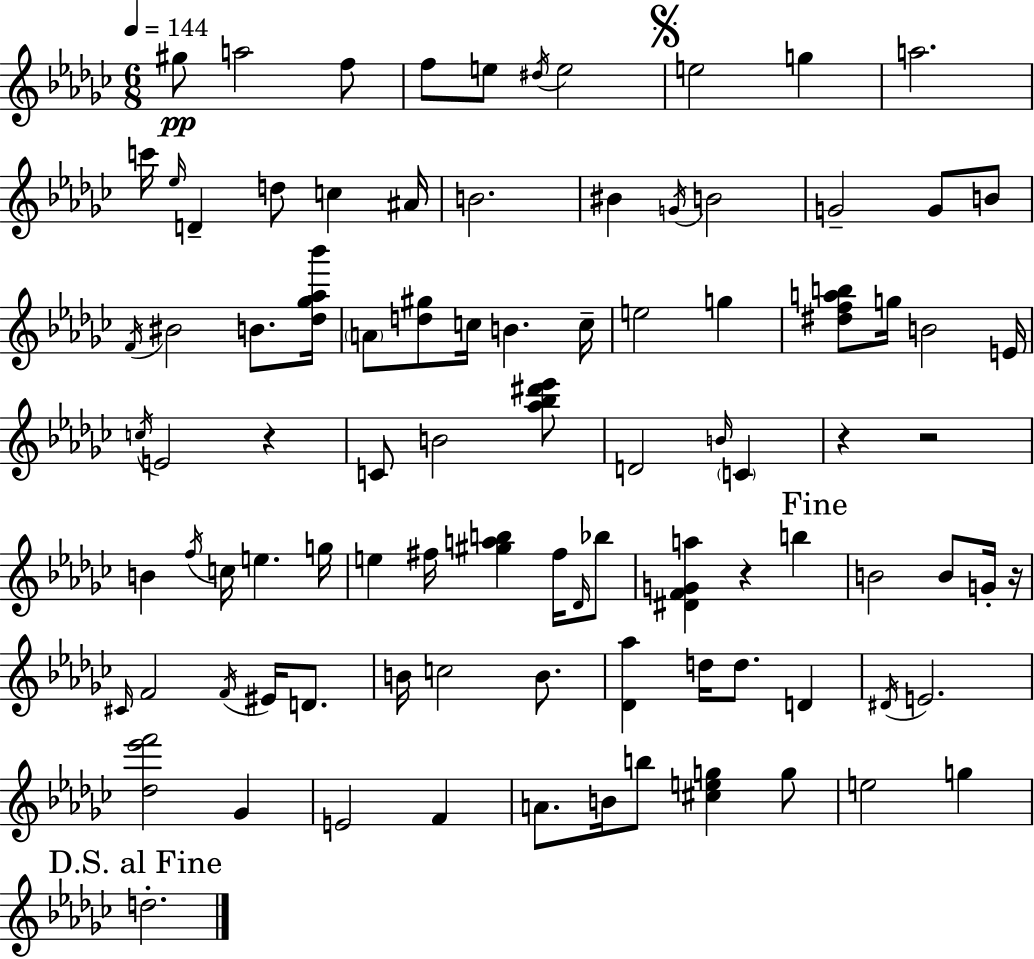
{
  \clef treble
  \numericTimeSignature
  \time 6/8
  \key ees \minor
  \tempo 4 = 144
  gis''8\pp a''2 f''8 | f''8 e''8 \acciaccatura { dis''16 } e''2 | \mark \markup { \musicglyph "scripts.segno" } e''2 g''4 | a''2. | \break c'''16 \grace { ees''16 } d'4-- d''8 c''4 ais'16 | b'2. | bis'4 \acciaccatura { g'16 } b'2 | g'2-- g'8 b'8 | \break \acciaccatura { f'16 } bis'2 b'8. <des'' ges'' aes'' bes'''>16 | \parenthesize a'8 <d'' gis''>8 c''16 b'4. c''16-- | e''2 g''4 | <dis'' f'' a'' b''>8 g''16 b'2 e'16 | \break \acciaccatura { c''16 } e'2 r4 | c'8 b'2 <aes'' bes'' dis''' ees'''>8 | d'2 \grace { b'16 } \parenthesize c'4 | r4 r2 | \break b'4 \acciaccatura { f''16 } c''16 e''4. g''16 | e''4 fis''16 <gis'' a'' b''>4 fis''16 \grace { des'16 } bes''8 | <dis' f' g' a''>4 r4 b''4 | \once \override Score.RehearsalMark.break-visibility = #begin-of-line-invisible \once \override Score.RehearsalMark.self-alignment-X = #RIGHT \mark "Fine" b'2 b'8 g'16-. r16 | \break \grace { cis'16 } f'2 \acciaccatura { f'16 } eis'16 d'8. | b'16 c''2 b'8. | <des' aes''>4 d''16 d''8. d'4 | \acciaccatura { dis'16 } e'2. | \break <des'' ees''' f'''>2 ges'4 | e'2 f'4 | a'8. b'16 b''8 <cis'' e'' g''>4 g''8 | e''2 g''4 | \break d''2.-. | \once \override Score.RehearsalMark.break-visibility = #begin-of-line-invisible \once \override Score.RehearsalMark.self-alignment-X = #RIGHT \mark "D.S. al Fine" \bar "|."
}